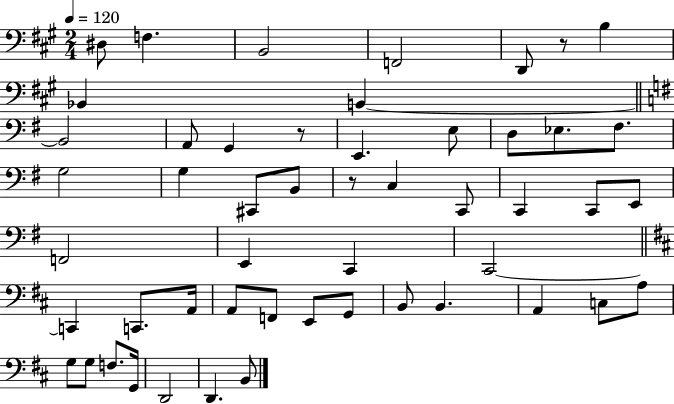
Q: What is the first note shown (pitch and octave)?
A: D#3